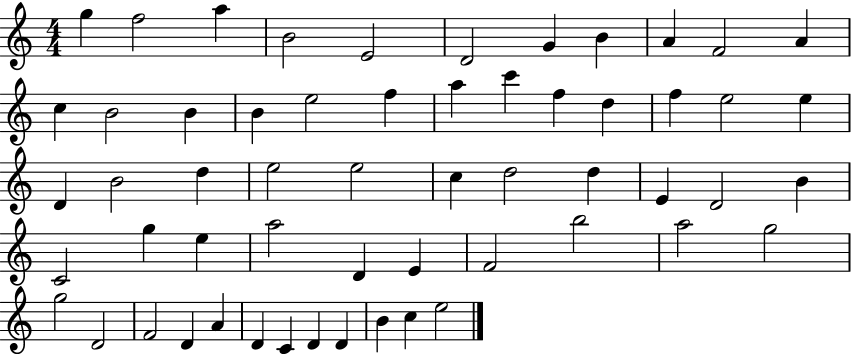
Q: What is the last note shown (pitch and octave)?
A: E5